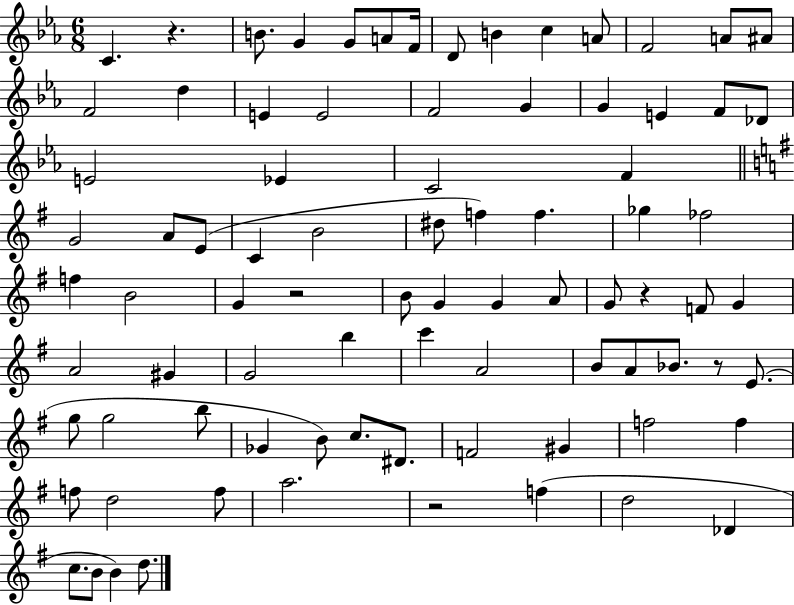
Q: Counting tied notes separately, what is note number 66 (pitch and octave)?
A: G#4